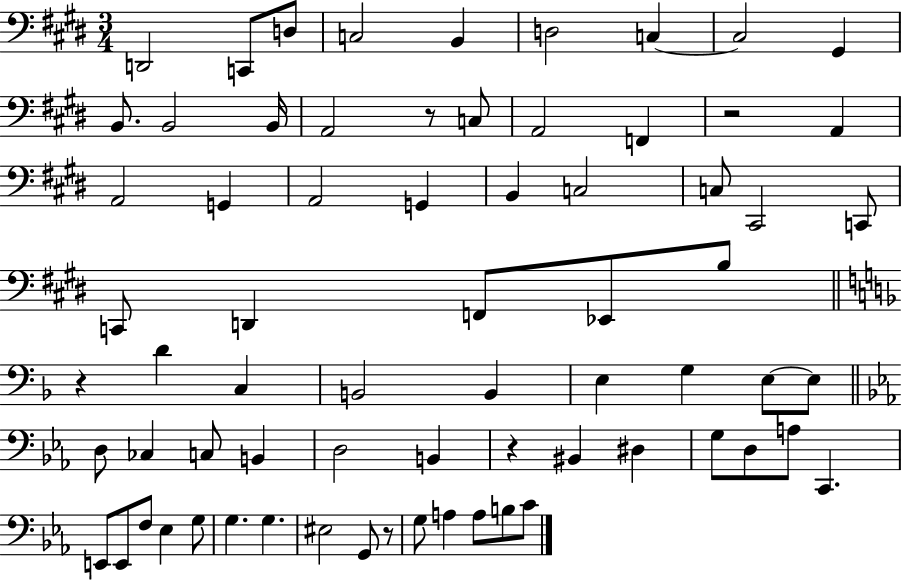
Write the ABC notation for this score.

X:1
T:
M:3/4
L:1/8
K:E clef=bass
=D,,4 =C,, =D, | =C,4 B,,2 | =D,4 =C,2- | =C,4 G,,2 |
B,,3/2 B,,4 B,,/2 | A,,4 z =C, | A,,4 =F,,2 | z4 A,,2 |
A,,4 =G,,2 | A,,4 =G,,2 | B,,2 =C,4 | =C, ^C,,4 =C,, |
=C,, =D,,2 =F,, _E,, B, ||
K:Dm clef=bass
z2 D2 C,2 | =B,,4 =B,,2 | E,2 G,2 E,- E, ||
K:Eb clef=bass
D, _C,2 =C, =B,,2 | D,4 =B,,2 | z2 ^B,,2 ^D,2 | G, D, =A, C,,3 |
=E,, =E,, F, _E,2 G, | G,3 G,3 | ^E,4 G,, z | G, =A,2 =A, =B, C |]